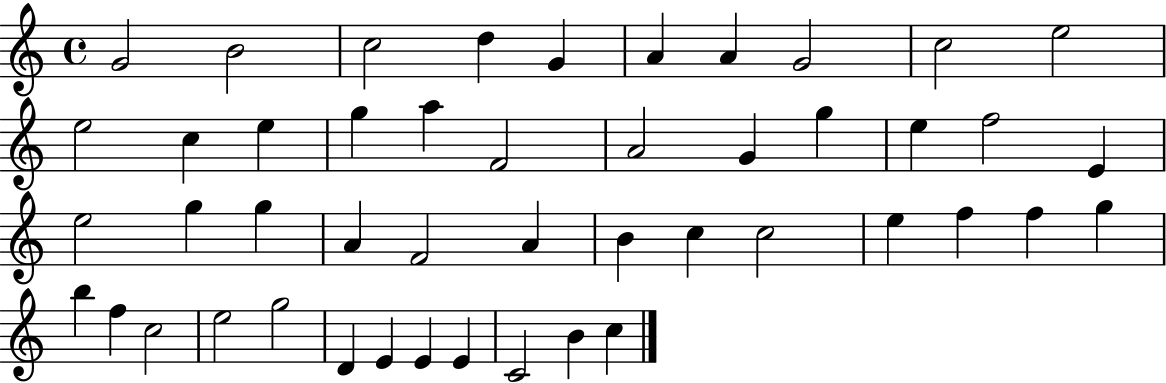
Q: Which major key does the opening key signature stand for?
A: C major